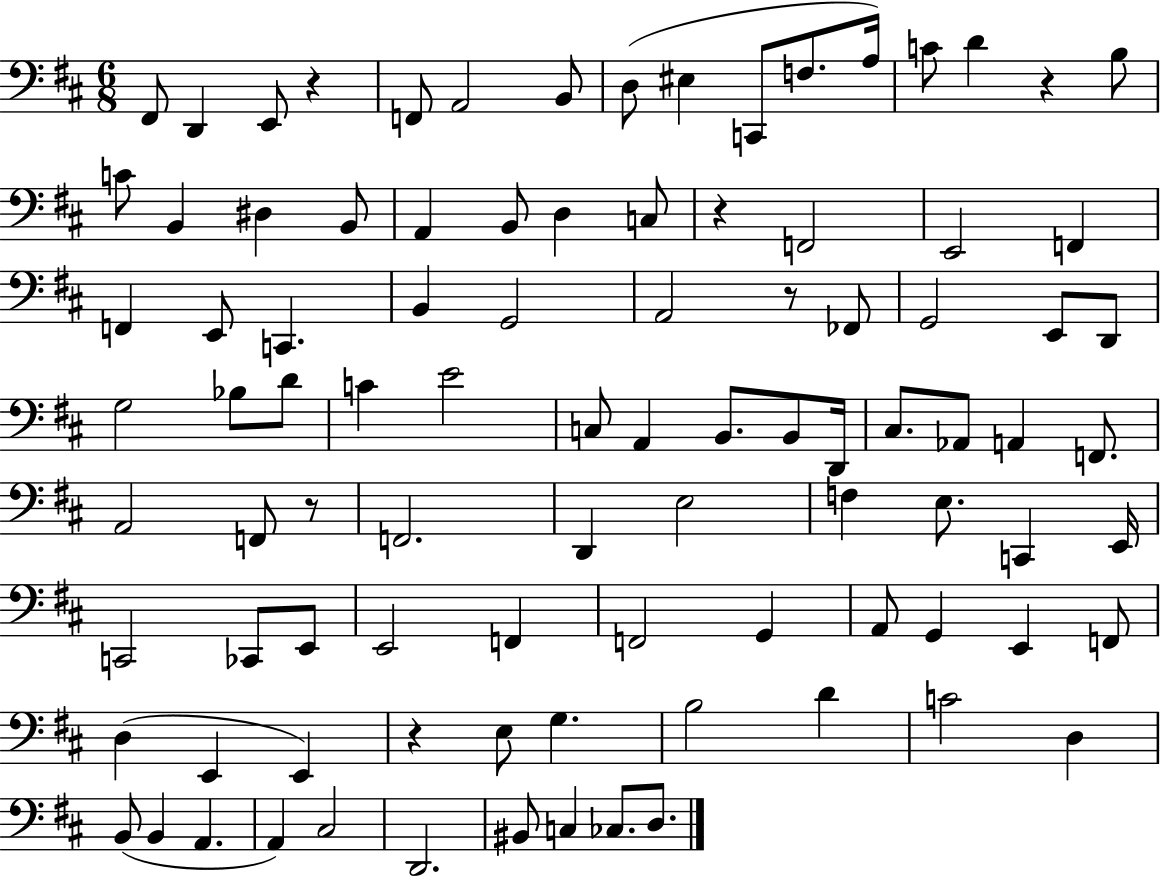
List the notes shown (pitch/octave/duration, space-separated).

F#2/e D2/q E2/e R/q F2/e A2/h B2/e D3/e E#3/q C2/e F3/e. A3/s C4/e D4/q R/q B3/e C4/e B2/q D#3/q B2/e A2/q B2/e D3/q C3/e R/q F2/h E2/h F2/q F2/q E2/e C2/q. B2/q G2/h A2/h R/e Fb2/e G2/h E2/e D2/e G3/h Bb3/e D4/e C4/q E4/h C3/e A2/q B2/e. B2/e D2/s C#3/e. Ab2/e A2/q F2/e. A2/h F2/e R/e F2/h. D2/q E3/h F3/q E3/e. C2/q E2/s C2/h Cb2/e E2/e E2/h F2/q F2/h G2/q A2/e G2/q E2/q F2/e D3/q E2/q E2/q R/q E3/e G3/q. B3/h D4/q C4/h D3/q B2/e B2/q A2/q. A2/q C#3/h D2/h. B#2/e C3/q Cb3/e. D3/e.